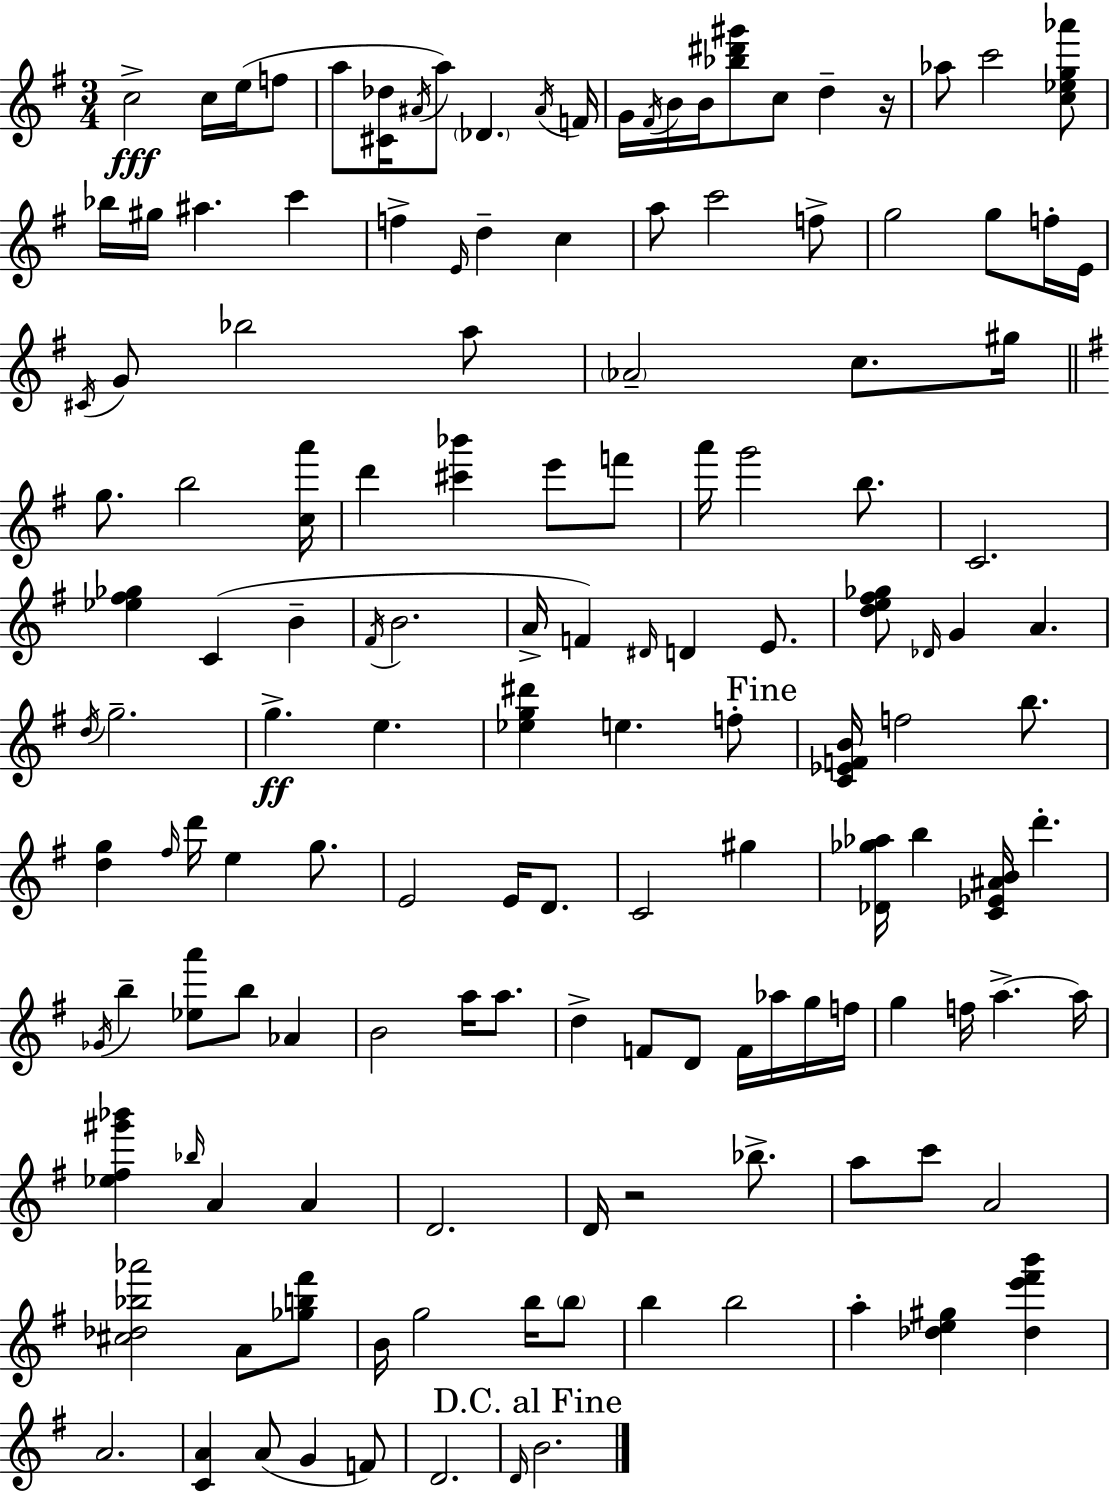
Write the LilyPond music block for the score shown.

{
  \clef treble
  \numericTimeSignature
  \time 3/4
  \key e \minor
  c''2->\fff c''16 e''16( f''8 | a''8 <cis' des''>16 \acciaccatura { ais'16 }) a''8 \parenthesize des'4. \acciaccatura { ais'16 } f'16 | g'16 \acciaccatura { fis'16 } b'16 b'16 <bes'' dis''' gis'''>8 c''8 d''4-- r16 | aes''8 c'''2 <c'' ees'' g'' aes'''>8 | \break bes''16 gis''16 ais''4. c'''4 | f''4-> \grace { e'16 } d''4-- c''4 | a''8 c'''2 f''8-> | g''2 g''8 f''16-. e'16 | \break \acciaccatura { cis'16 } g'8 bes''2 a''8 | \parenthesize aes'2-- c''8. gis''16 | \bar "||" \break \key g \major g''8. b''2 <c'' a'''>16 | d'''4 <cis''' bes'''>4 e'''8 f'''8 | a'''16 g'''2 b''8. | c'2. | \break <ees'' fis'' ges''>4 c'4( b'4-- | \acciaccatura { fis'16 } b'2. | a'16-> f'4) \grace { dis'16 } d'4 e'8. | <d'' e'' fis'' ges''>8 \grace { des'16 } g'4 a'4. | \break \acciaccatura { d''16 } g''2.-- | g''4.->\ff e''4. | <ees'' g'' dis'''>4 e''4. f''8-. | \once \override Score.RehearsalMark.break-visibility = #begin-of-line-invisible \once \override Score.RehearsalMark.self-alignment-X = #RIGHT \mark "Fine" <c' ees' f' b'>16 f''2 b''8. | \break <d'' g''>4 \grace { fis''16 } d'''16 e''4 g''8. | e'2 e'16 d'8. | c'2 gis''4 | <des' ges'' aes''>16 b''4 <c' ees' ais' b'>16 d'''4.-. | \break \acciaccatura { ges'16 } b''4-- <ees'' a'''>8 b''8 aes'4 | b'2 a''16 a''8. | d''4-> f'8 d'8 f'16 aes''16 g''16 f''16 | g''4 f''16 a''4.->~ a''16 | \break <ees'' fis'' gis''' bes'''>4 \grace { bes''16 } a'4 a'4 | d'2. | d'16 r2 bes''8.-> | a''8 c'''8 a'2 | \break <cis'' des'' bes'' aes'''>2 a'8 <ges'' b'' fis'''>8 | b'16 g''2 b''16 \parenthesize b''8 | b''4 b''2 | a''4-. <des'' e'' gis''>4 <des'' e''' fis''' b'''>4 | \break a'2. | <c' a'>4 a'8( g'4 f'8) | d'2. | \grace { d'16 } b'2. | \break \once \override Score.RehearsalMark.break-visibility = #begin-of-line-invisible \once \override Score.RehearsalMark.self-alignment-X = #RIGHT \mark "D.C. al Fine" \bar "|."
}